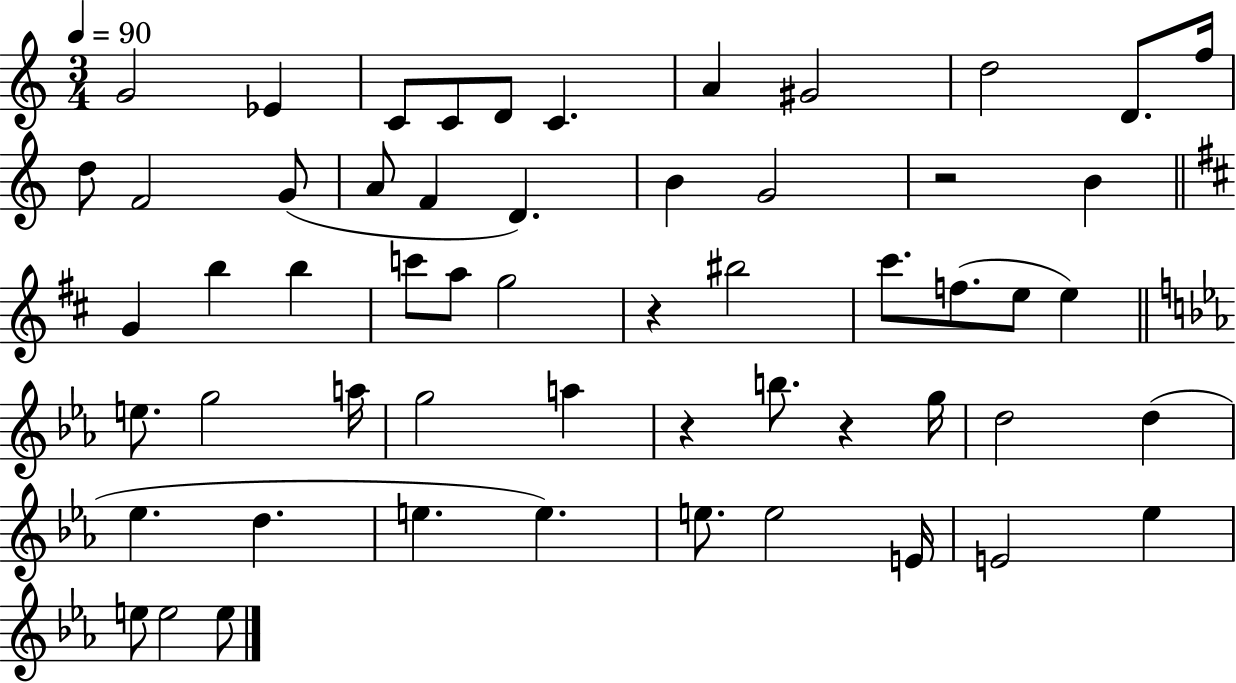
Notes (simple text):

G4/h Eb4/q C4/e C4/e D4/e C4/q. A4/q G#4/h D5/h D4/e. F5/s D5/e F4/h G4/e A4/e F4/q D4/q. B4/q G4/h R/h B4/q G4/q B5/q B5/q C6/e A5/e G5/h R/q B#5/h C#6/e. F5/e. E5/e E5/q E5/e. G5/h A5/s G5/h A5/q R/q B5/e. R/q G5/s D5/h D5/q Eb5/q. D5/q. E5/q. E5/q. E5/e. E5/h E4/s E4/h Eb5/q E5/e E5/h E5/e